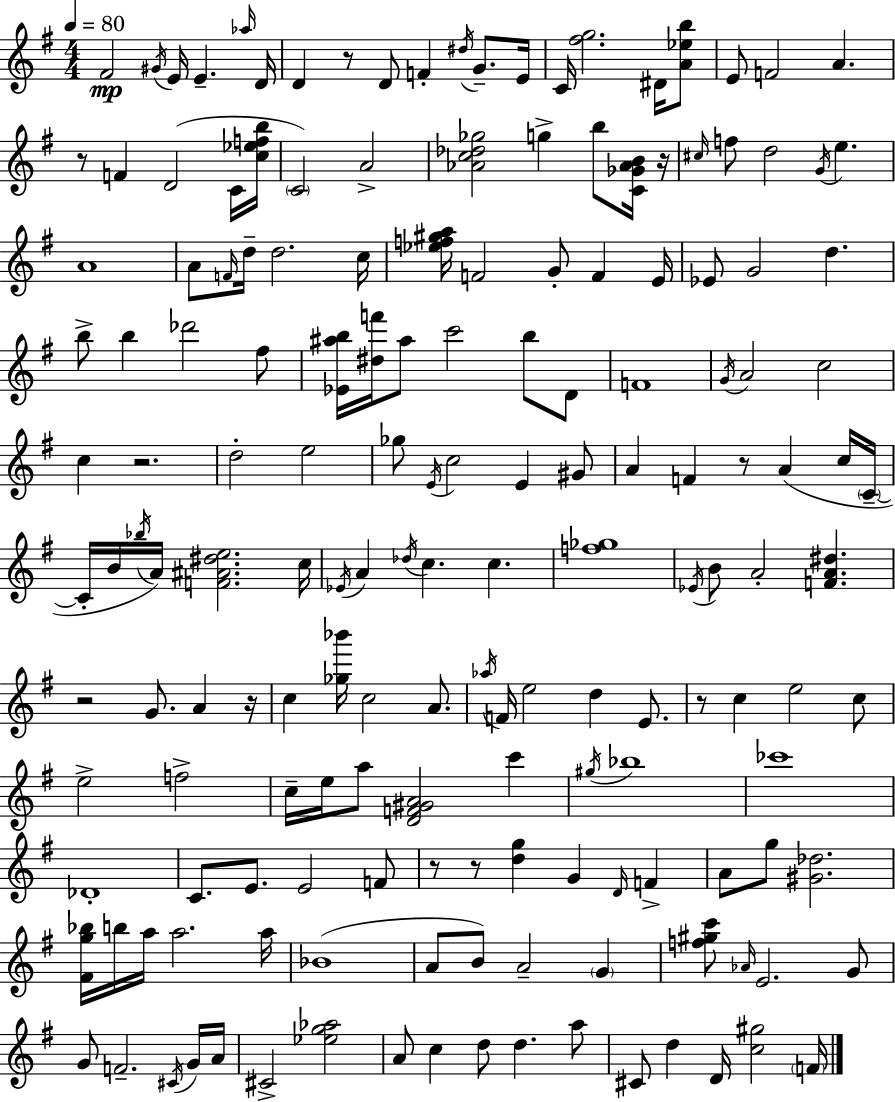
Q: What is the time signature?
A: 4/4